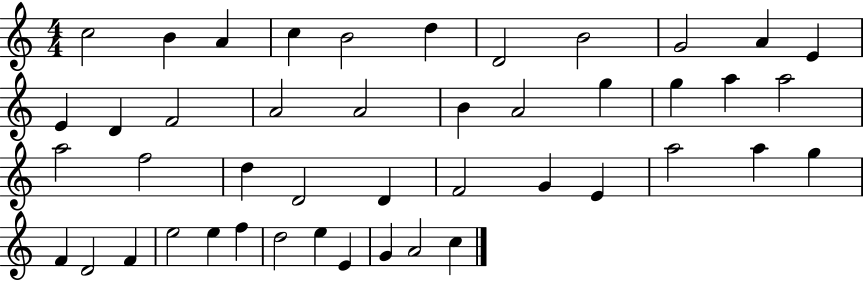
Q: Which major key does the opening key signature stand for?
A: C major